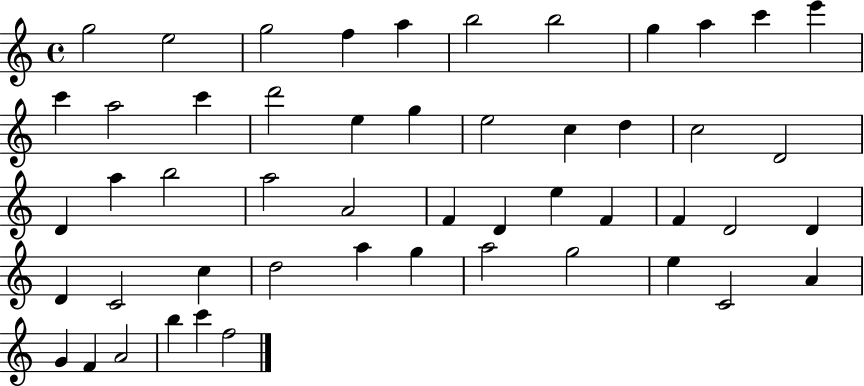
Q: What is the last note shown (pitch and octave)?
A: F5